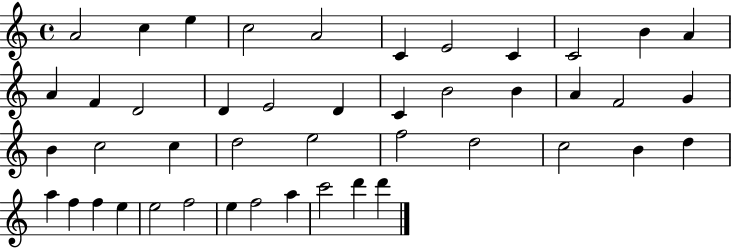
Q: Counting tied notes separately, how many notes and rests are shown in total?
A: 45